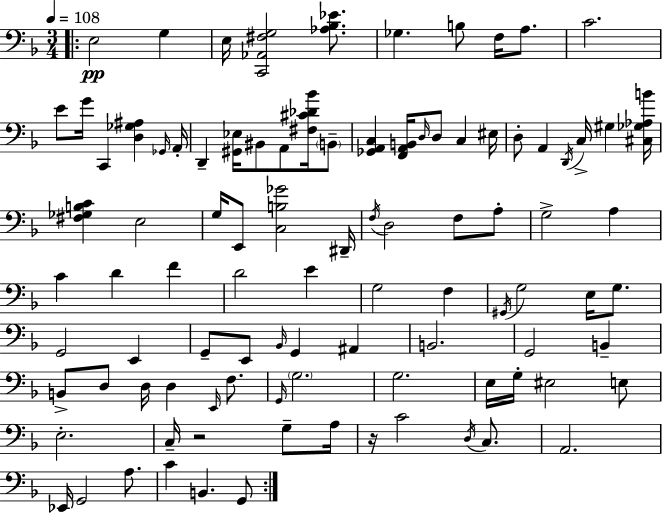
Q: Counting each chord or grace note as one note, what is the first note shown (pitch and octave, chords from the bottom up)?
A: E3